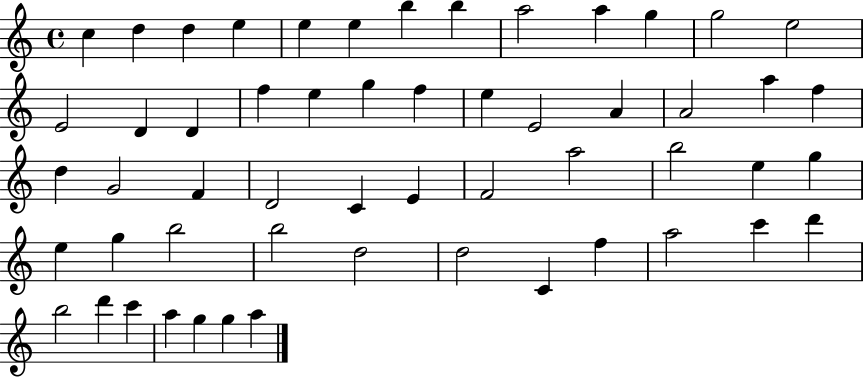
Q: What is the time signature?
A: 4/4